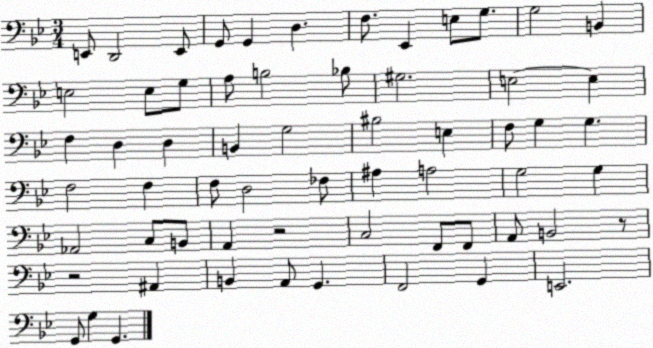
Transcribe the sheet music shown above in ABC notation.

X:1
T:
M:3/4
L:1/8
K:Bb clef=bass
=E,, D,,4 =E,, | G,, G,,2 D,3 | F,3/2 E,,2 =E, G,3/2 | G,4 =B,,2 |
=E,4 =E, G, | A, =B,4 _B, | ^G,6 | =E,4- =E,2 |
F,2 D,2 D,2 | =B,,2 G,4 | ^B,4 =E,2 | F, G,2 G,3 |
F,4 F,2 | F, D,4 _F, | ^A,2 =A,4 | G,4 G,2 |
_A,,4 C, =B,, | A,,2 z4 | C,4 F,, F,, | A,, =B,,4 z |
z4 ^A,,2 | =B,,2 A,, G,,3 | F,,4 G,,2 | =E,,6 |
G,, G,2 G,,3 |]